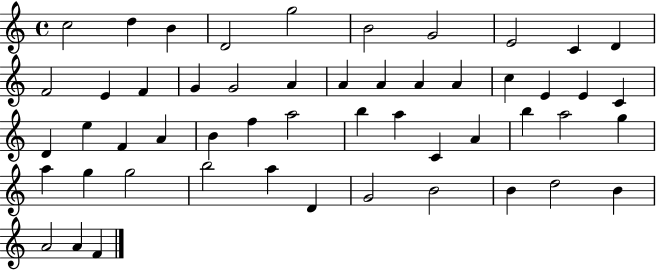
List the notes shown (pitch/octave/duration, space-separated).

C5/h D5/q B4/q D4/h G5/h B4/h G4/h E4/h C4/q D4/q F4/h E4/q F4/q G4/q G4/h A4/q A4/q A4/q A4/q A4/q C5/q E4/q E4/q C4/q D4/q E5/q F4/q A4/q B4/q F5/q A5/h B5/q A5/q C4/q A4/q B5/q A5/h G5/q A5/q G5/q G5/h B5/h A5/q D4/q G4/h B4/h B4/q D5/h B4/q A4/h A4/q F4/q